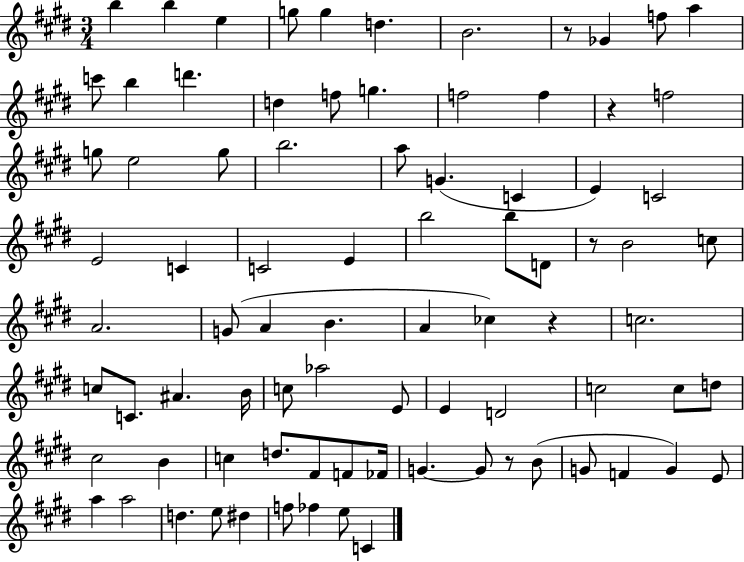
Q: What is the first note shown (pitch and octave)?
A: B5